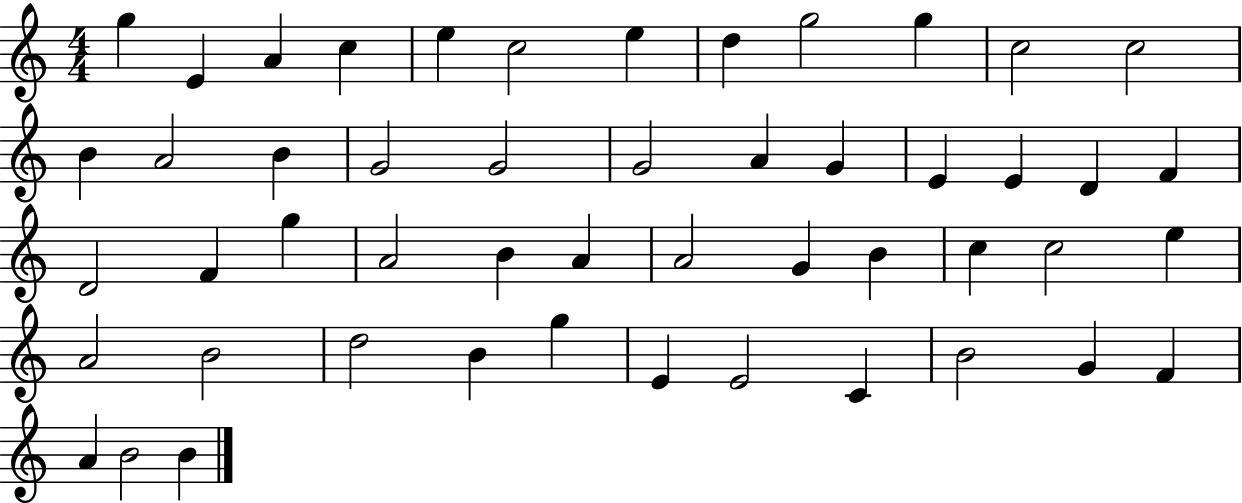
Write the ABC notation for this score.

X:1
T:
M:4/4
L:1/8
K:C
g2 E2 A2 c2 | e2 c4 e2 | d2 g4 g2 | c4 c4 |
B2 A4 B2 | G4 G4 | G4 A2 G2 | E2 E2 D2 F2 |
D4 F2 g2 | A4 B2 A2 | A4 G2 B2 | c2 c4 e2 |
A4 B4 | d4 B2 g2 | E2 E4 C2 | B4 G2 F2 |
A2 B4 B2 |]